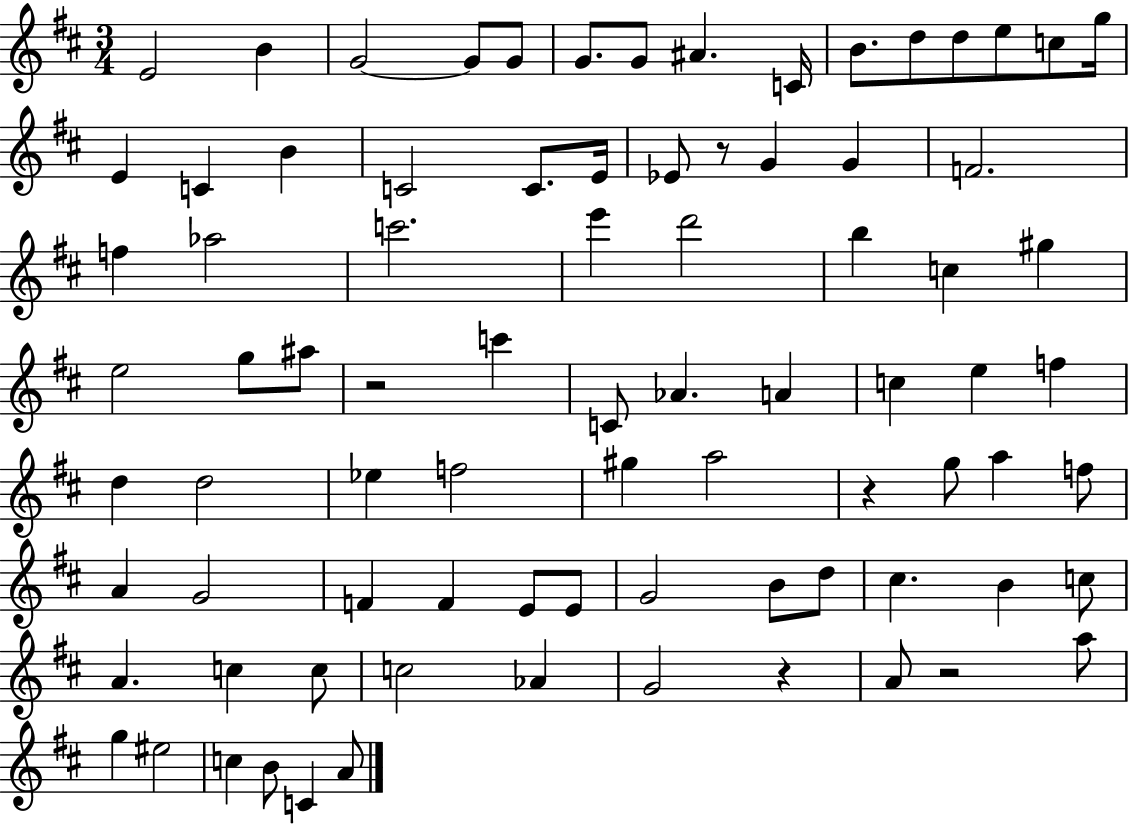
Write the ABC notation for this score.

X:1
T:
M:3/4
L:1/8
K:D
E4 B2 | G4- G G | G3/2 G ^A3 =C/2 | B3/2 d d e =c g/2 |
E2 =C2 B2 | =C4 =C3/2 E/2 | _E z G2 G2 | =F6 |
=f2 _a4 | =c'6 | e'2 d'4 | b2 =c2 ^g2 |
e4 g ^a | z4 =c'2 | =C _A3 =A2 | =c2 e2 =f2 |
d2 d4 | _e2 =f4 | ^g2 a4 | z2 g a2 =f |
A2 G4 | =F2 =F2 E E | G4 B d | c3 B2 =c |
A3 =c2 =c | =c4 _A2 | G4 z2 | A z4 a |
g2 ^e4 | =c2 B =C2 A |]